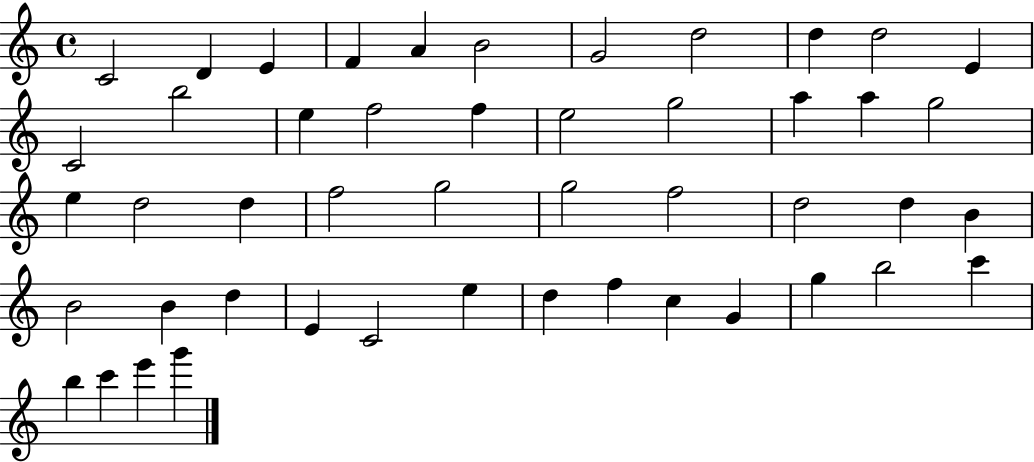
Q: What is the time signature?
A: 4/4